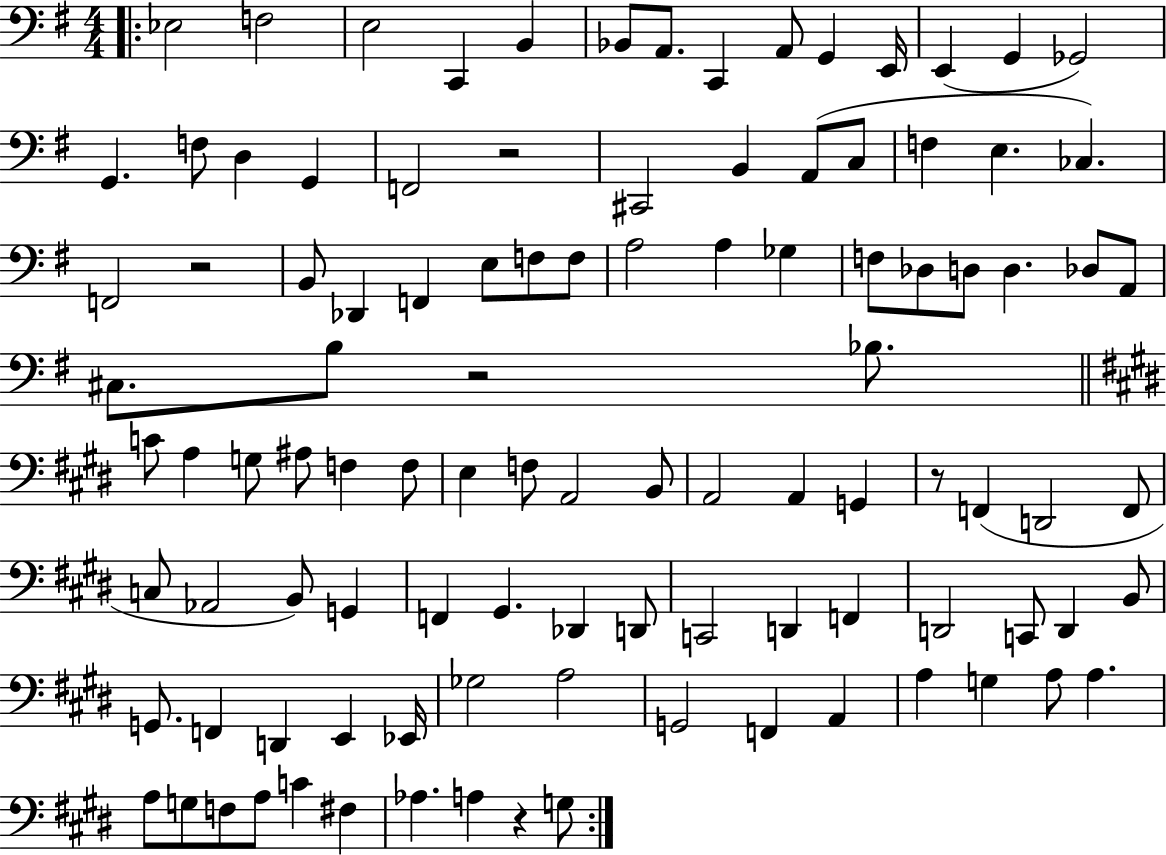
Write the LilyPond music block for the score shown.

{
  \clef bass
  \numericTimeSignature
  \time 4/4
  \key g \major
  \repeat volta 2 { \bar ".|:" ees2 f2 | e2 c,4 b,4 | bes,8 a,8. c,4 a,8 g,4 e,16 | e,4( g,4 ges,2) | \break g,4. f8 d4 g,4 | f,2 r2 | cis,2 b,4 a,8( c8 | f4 e4. ces4.) | \break f,2 r2 | b,8 des,4 f,4 e8 f8 f8 | a2 a4 ges4 | f8 des8 d8 d4. des8 a,8 | \break cis8. b8 r2 bes8. | \bar "||" \break \key e \major c'8 a4 g8 ais8 f4 f8 | e4 f8 a,2 b,8 | a,2 a,4 g,4 | r8 f,4( d,2 f,8 | \break c8 aes,2 b,8) g,4 | f,4 gis,4. des,4 d,8 | c,2 d,4 f,4 | d,2 c,8 d,4 b,8 | \break g,8. f,4 d,4 e,4 ees,16 | ges2 a2 | g,2 f,4 a,4 | a4 g4 a8 a4. | \break a8 g8 f8 a8 c'4 fis4 | aes4. a4 r4 g8 | }
}